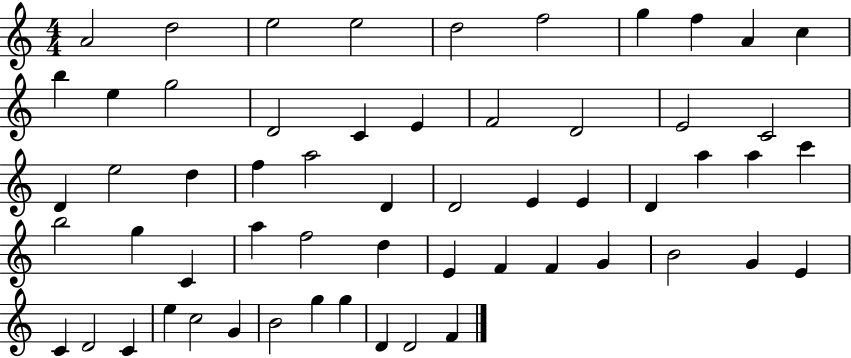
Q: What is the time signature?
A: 4/4